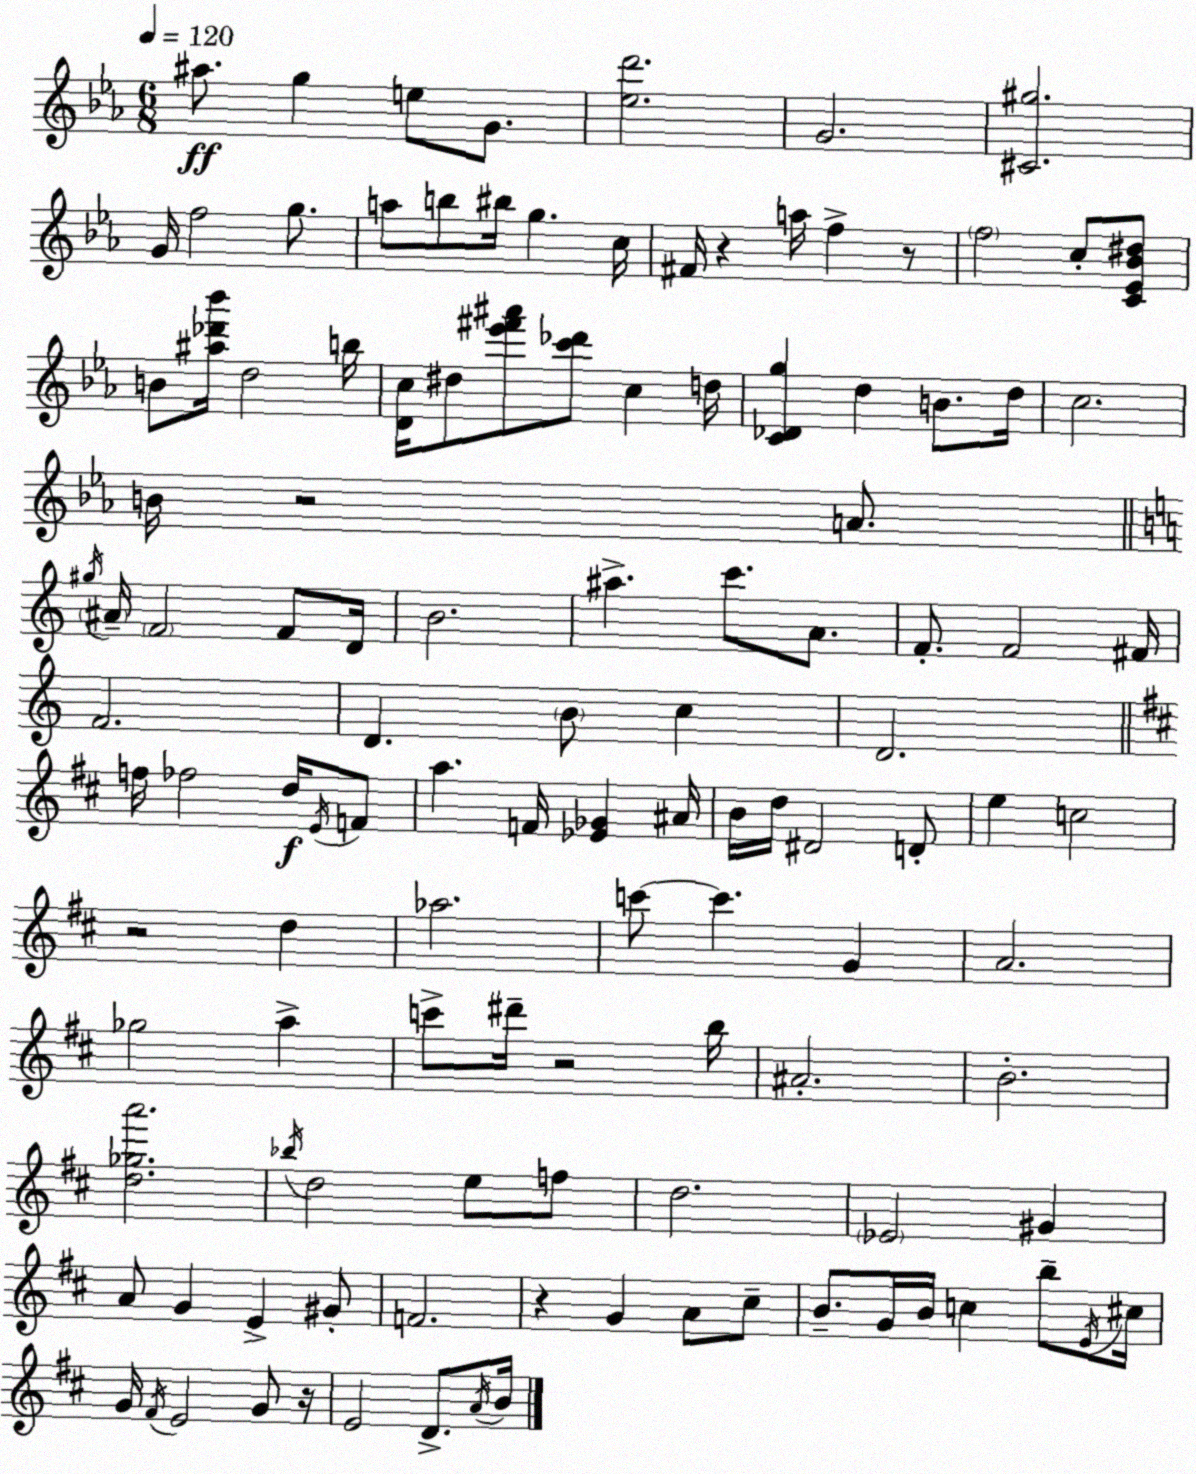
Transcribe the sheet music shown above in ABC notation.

X:1
T:
M:6/8
L:1/8
Q:1/4=120
K:Eb
!ff!^a3/2 g2 =e G3/2 | [ed']6 | G6 | [^C^g]6 |
G/2 f4 g3/2 | =a =b ^b/2 g3 c/2 | ^F/2 z2 =a/2 !accent!=f2 z | f4 .c [CEB^d] |
=B [^a_d'_b']/2 =d4 =b/2 | [Dc]/2 ^d [e'^f'^a'] [c'_d'] c2 =d/2 | [C_Dg]2 =d2 =B3/2 =d/2 | c6 |
=B/2 z4 =A3/2 ||
K:Am
{/^g/2} !tenuto!^A/2 F4 F D/2 | B6 | !accent!^a3 c'3/2 =A3/2 | .F3/2 F4 ^F/2 |
F6 | D3 B c2 | D6 ||
K:Bm
=f/2 _f4 !f!d/2 {/E/2} =F | a3 =F/2 [_E_G]2 ^A/2 | B/2 d/2 ^D4 .=D | e2 =c4 |
z4 d2 | _a6 | =c'- =c'3 G2 | A6 |
_g4 !accent!a2 | !accent!=c' !tenuto!^d'/2 z4 b/2 | .^A6 | .B6 |
[d_ga']6 | {/_b/2} d4 e =f | d6 | _E4 ^G2 |
A G2 !accent!E2 .^G | =F6 | z2 G2 A !tenuto!c | !tenuto!B3/2 G/2 B/2 =c2 !tenuto!b {/E/2} ^c/2 |
G/2 {/F/2} E4 G z/2 | E4 !accent!D3/2 {/A/2} B/2 |]